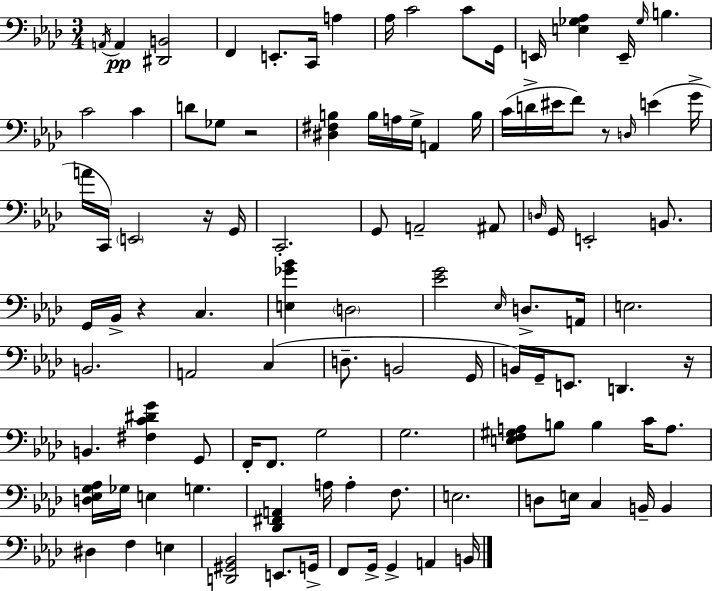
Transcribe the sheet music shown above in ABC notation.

X:1
T:
M:3/4
L:1/8
K:Ab clef=bass
{/=A,,/2} !pp!=A,,2 [^D,,=B,,]4 | F,,2 .=E,,3/2 C,,/2 =A,2 | A,/2 C4 C G,,/2 | =E,,/2 [=E,_G,A,]2 !tenuto!=E,,/2 {_G,/2} =B,3 |
C4 C2 | =D _G, z4 | [^D,^F,=B,]2 =B,/2 =A,/2 !accent!G,/2 =A,,2 =B,/2 | (C/2 !accent!=D/2 ^E/2 F) z {=D,/2} (=E2 !accent!G/2 |
=A/2 C,,/2) =E,,4 z/2 G,,/2 | .C,,6 | G,, !tenuto!=A,,4 ^A,, | {=D,/2} G,,/2 .=E,,4 =B,,3/2 |
G,,/2 !accent!B,,/2 z2 C,3 | [=E,_GB]2 =D,4 | [EG]4 {E,/2} !accent!=D,3/2 =A,,/2 | =E,6 |
=B,,6 | =A,,4 (C,2 | !tenuto!=D,3/2 =B,,4 G,,/2 | =B,,/2) !tenuto!G,,/2 =E,,3/2 =D,,3 z/2 |
=B,,3 [^F,C^DG]2 G,, | .F,,/2 F,,3/2 G,4 | G,6 | [=E,F,^G,=A,] =B, =B,2 C/2 =A,3/2 |
[=D,E,G,A,]/2 _G,/2 =E,2 =G,3 | [D,,^F,,=A,,]2 =A,/2 .=A,2 =F,3/2 | =E,6 | =D, =E,/2 C,2 !tenuto!=B,,/2 =B,,2 |
^D,2 F,2 =E,2 | [=D,,^G,,B,,]4 =E,,3/2 !accent!=G,,/2 | F,, !accent!G,,/2 !accent!G,,2 =A,,2 =B,,/2 |]